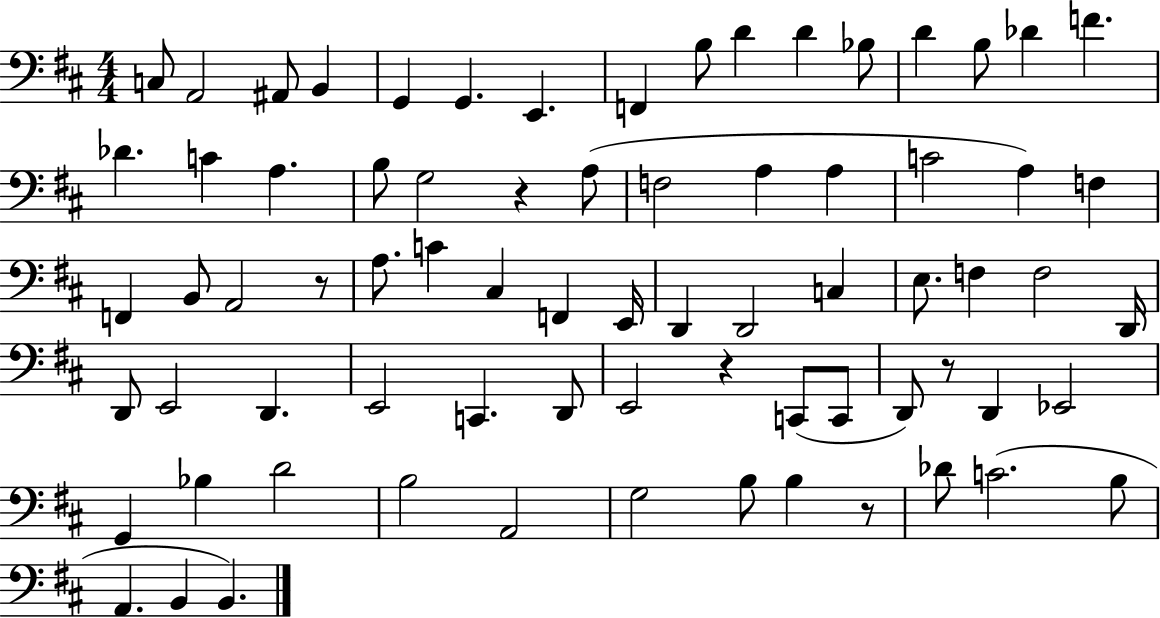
{
  \clef bass
  \numericTimeSignature
  \time 4/4
  \key d \major
  c8 a,2 ais,8 b,4 | g,4 g,4. e,4. | f,4 b8 d'4 d'4 bes8 | d'4 b8 des'4 f'4. | \break des'4. c'4 a4. | b8 g2 r4 a8( | f2 a4 a4 | c'2 a4) f4 | \break f,4 b,8 a,2 r8 | a8. c'4 cis4 f,4 e,16 | d,4 d,2 c4 | e8. f4 f2 d,16 | \break d,8 e,2 d,4. | e,2 c,4. d,8 | e,2 r4 c,8( c,8 | d,8) r8 d,4 ees,2 | \break g,4 bes4 d'2 | b2 a,2 | g2 b8 b4 r8 | des'8 c'2.( b8 | \break a,4. b,4 b,4.) | \bar "|."
}